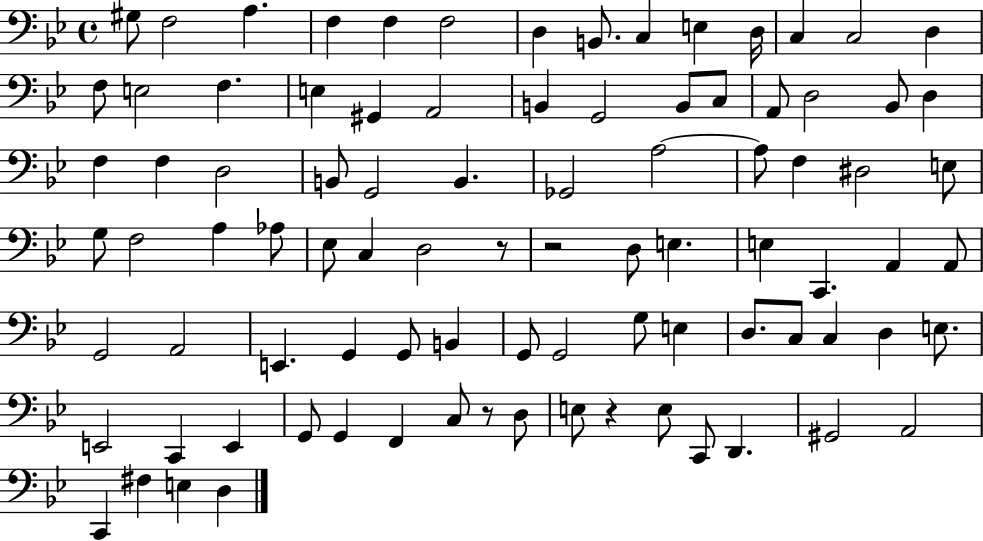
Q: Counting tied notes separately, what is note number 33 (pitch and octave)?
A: G2